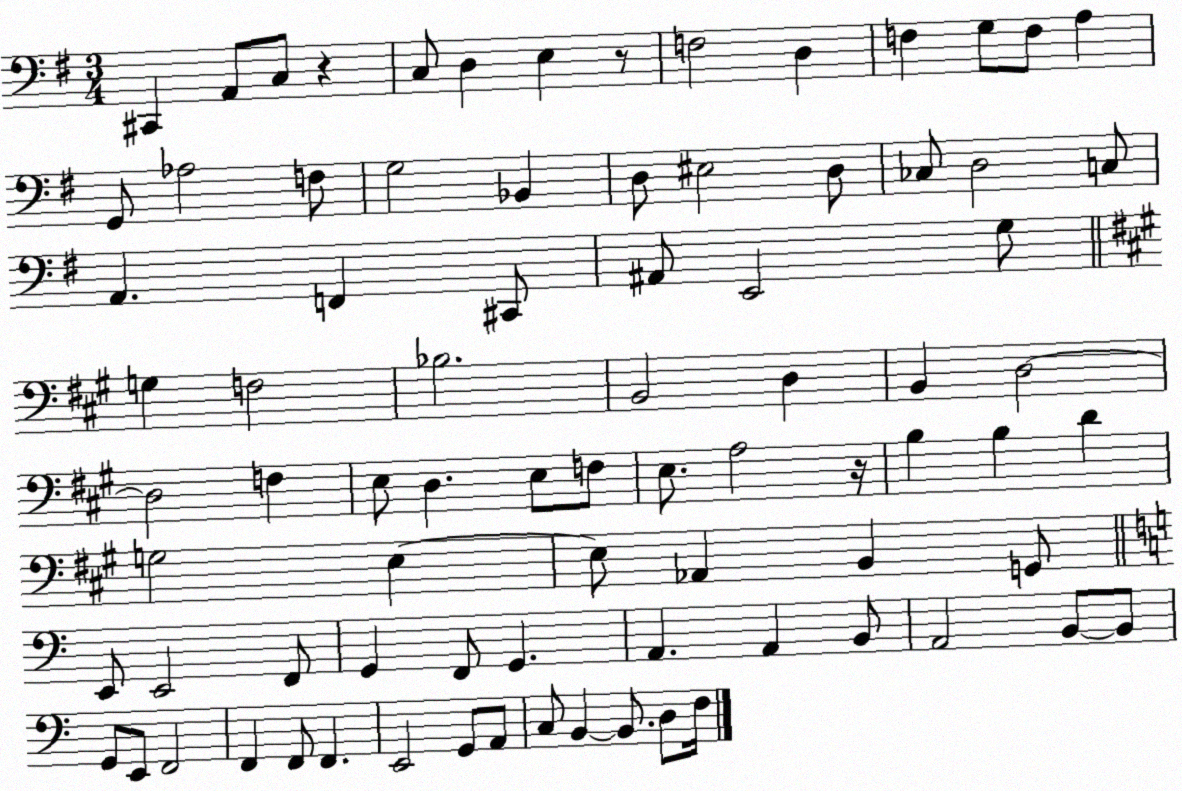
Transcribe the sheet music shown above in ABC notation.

X:1
T:
M:3/4
L:1/8
K:G clef=bass
^C,,2 A,, =C, z2 | C, D,2 E,2 z | =F,4 D,2 | =F,2 G, =F, A,2 |
G,, _A,4 =F, | G,4 _B,,2 | D, ^E,4 D, | _C, D,4 =C, |
A,,3 =F,,2 ^C,, | ^A,, E,,4 G, ||
K:A clef=bass
=G,2 =F,4 | _B,6 | B,,4 D,2 | B,,2 D,4- |
D,4 =F,2 | E, D,3 E, =F, | E,3/2 A,4 z/2 | B,2 B,2 D2 |
=G,4 E,2- | E, _A,,2 B,,2 =G,, ||
K:Am clef=bass
E,, E,,4 F,, | G,,2 F,, G,,3 | A,,3 A,,2 B,, | A,,4 B,,- B,, |
G,, E,, F,,4 | F,,2 F,, F,,3 | E,,4 G,, A,, | C, B,,2- B,,3/2 D, F,/2 |]